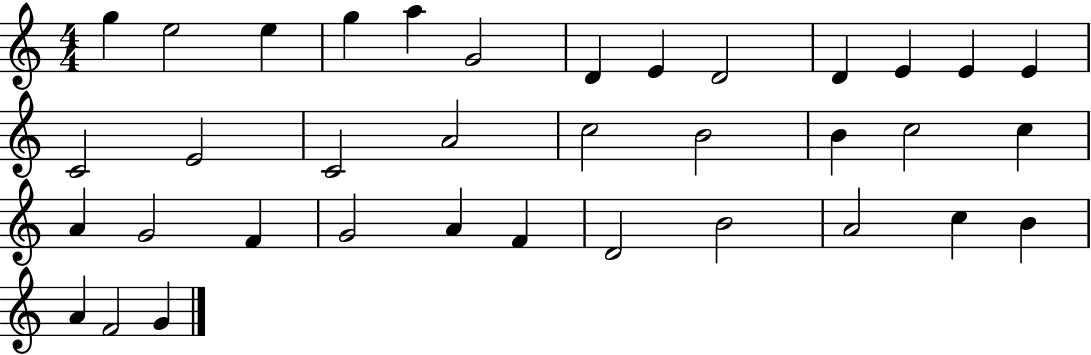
{
  \clef treble
  \numericTimeSignature
  \time 4/4
  \key c \major
  g''4 e''2 e''4 | g''4 a''4 g'2 | d'4 e'4 d'2 | d'4 e'4 e'4 e'4 | \break c'2 e'2 | c'2 a'2 | c''2 b'2 | b'4 c''2 c''4 | \break a'4 g'2 f'4 | g'2 a'4 f'4 | d'2 b'2 | a'2 c''4 b'4 | \break a'4 f'2 g'4 | \bar "|."
}